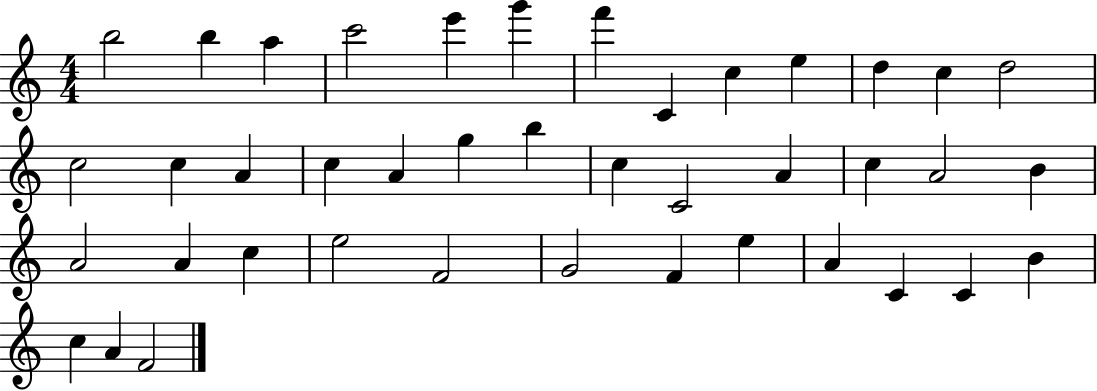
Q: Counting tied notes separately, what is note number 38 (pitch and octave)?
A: B4